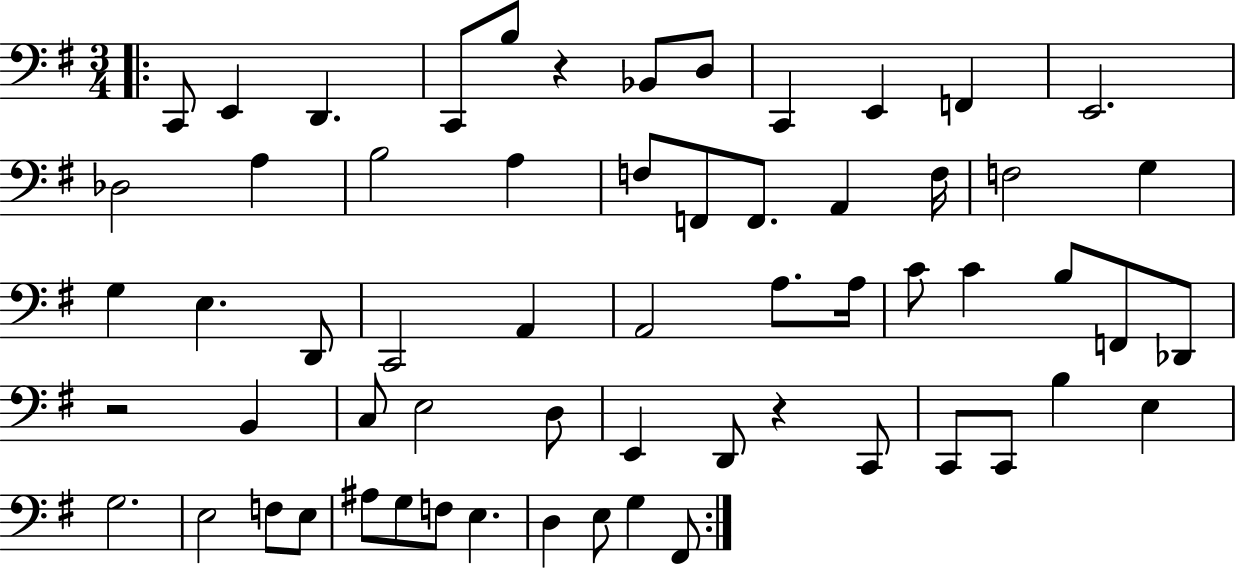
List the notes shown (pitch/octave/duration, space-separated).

C2/e E2/q D2/q. C2/e B3/e R/q Bb2/e D3/e C2/q E2/q F2/q E2/h. Db3/h A3/q B3/h A3/q F3/e F2/e F2/e. A2/q F3/s F3/h G3/q G3/q E3/q. D2/e C2/h A2/q A2/h A3/e. A3/s C4/e C4/q B3/e F2/e Db2/e R/h B2/q C3/e E3/h D3/e E2/q D2/e R/q C2/e C2/e C2/e B3/q E3/q G3/h. E3/h F3/e E3/e A#3/e G3/e F3/e E3/q. D3/q E3/e G3/q F#2/e